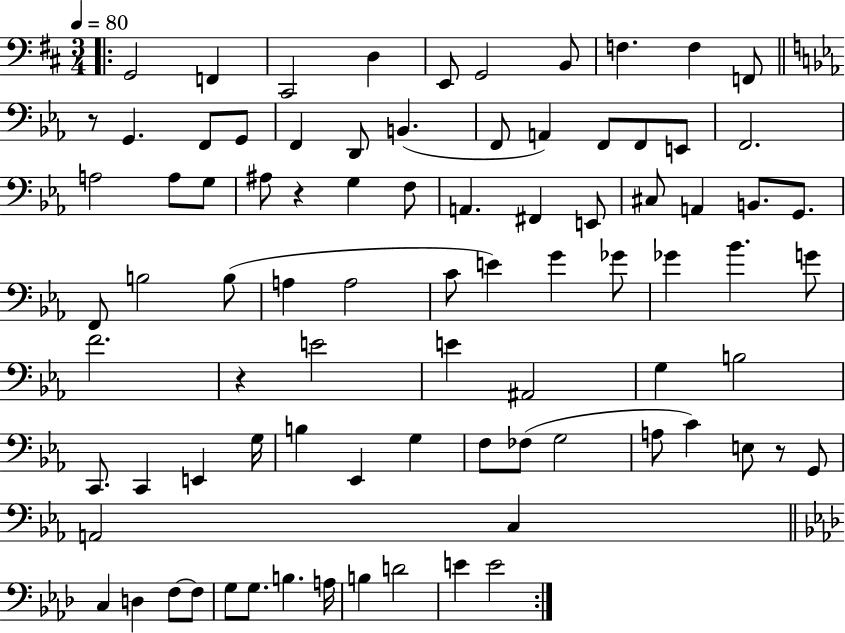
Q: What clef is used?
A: bass